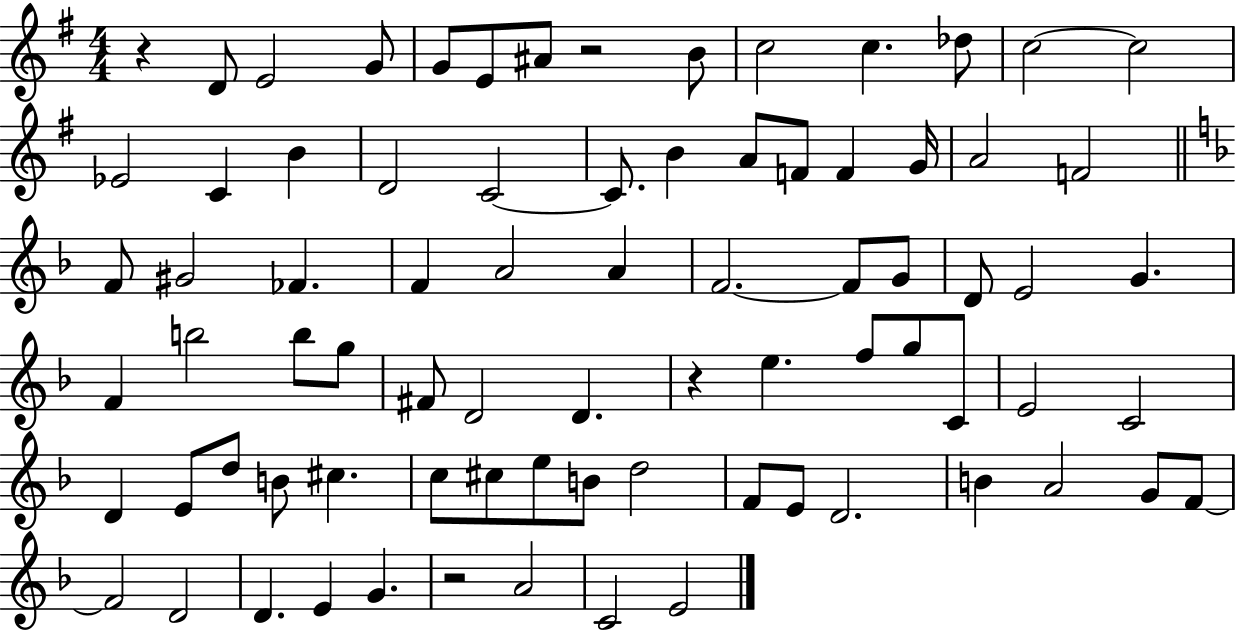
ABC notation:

X:1
T:
M:4/4
L:1/8
K:G
z2 D E4 G | G E ^A z4 B | c4 c3 _d | c4- c4 |
_E4 C2 B2 | D4 C4- | C3/2 B2 A =F =F2 G/2 | A4 =F4 ||
K:Dm
F ^G4 _F3 | F2 A4 A2 | F6- F G | D E4 G3 |
F2 =b4 =b g | ^F D4 D3 | z2 e3 f g C | E4 C4 |
D2 E d =B ^c3 | c ^c e =B d4 | F E D6 | =B2 A4 G F- |
F4 D4 | D3 E2 G3 | z4 A4 | C4 E4 |]